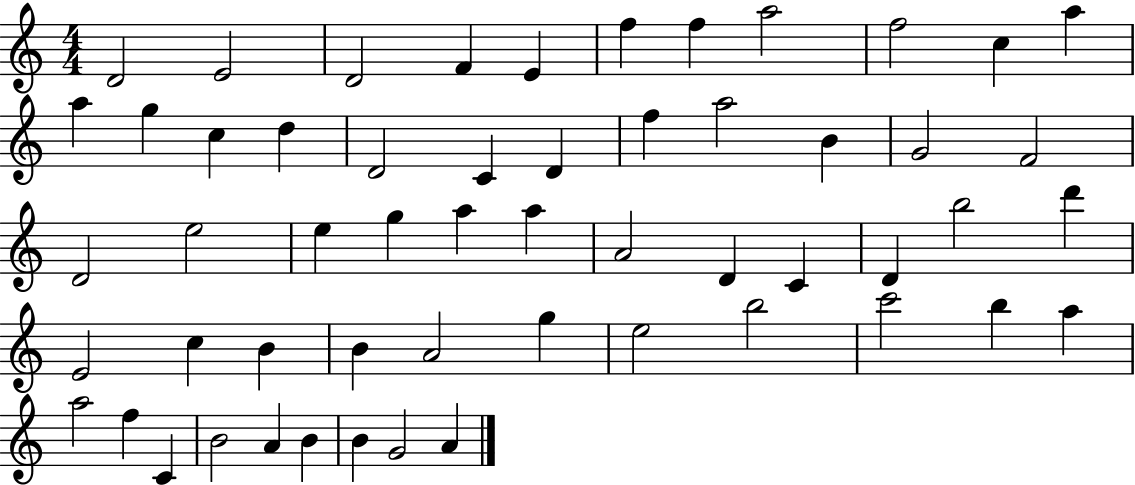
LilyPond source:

{
  \clef treble
  \numericTimeSignature
  \time 4/4
  \key c \major
  d'2 e'2 | d'2 f'4 e'4 | f''4 f''4 a''2 | f''2 c''4 a''4 | \break a''4 g''4 c''4 d''4 | d'2 c'4 d'4 | f''4 a''2 b'4 | g'2 f'2 | \break d'2 e''2 | e''4 g''4 a''4 a''4 | a'2 d'4 c'4 | d'4 b''2 d'''4 | \break e'2 c''4 b'4 | b'4 a'2 g''4 | e''2 b''2 | c'''2 b''4 a''4 | \break a''2 f''4 c'4 | b'2 a'4 b'4 | b'4 g'2 a'4 | \bar "|."
}